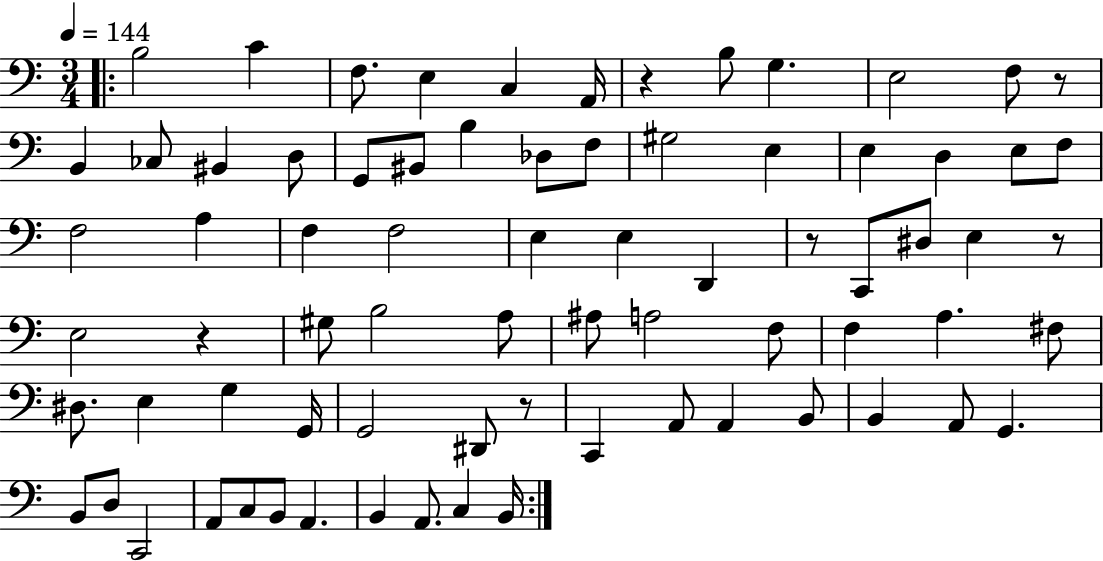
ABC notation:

X:1
T:
M:3/4
L:1/8
Q:1/4=144
K:C clef=bass
|: B,4 C2 | F,3/2 E,2 C,2 A,,/2 | z2 B, G,3 | E,4 F, z |
B,,2 _C, ^B,,2 D, | G,, ^B,, =B,2 _D, F, | ^G,4 E,2 | E,2 D,2 E, F, |
F,4 A,2 | F,2 F,4 | E,2 E,2 D,,2 | z C,, ^D, E,2 z |
E,4 z2 | ^G, B,4 A, | ^A, =A,4 F, | F,2 A,3 ^F, |
^D,3/2 E,2 G,2 G,,/2 | G,,4 ^D,, z | C,,2 A,, A,,2 B,, | B,,2 A,, G,,3 |
B,, D, C,,4 | A,, C, B,, A,,3 | B,,2 A,,3/2 C,2 B,,/2 :|